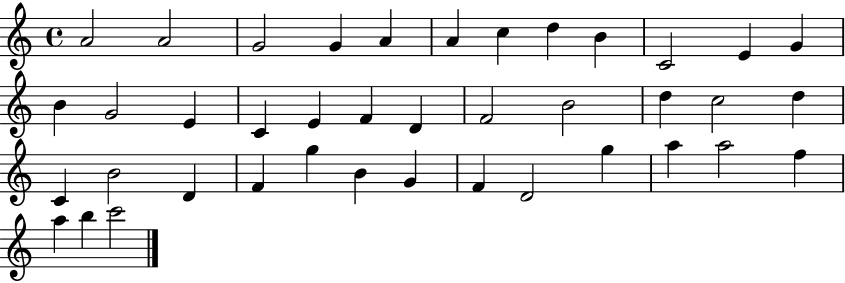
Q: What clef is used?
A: treble